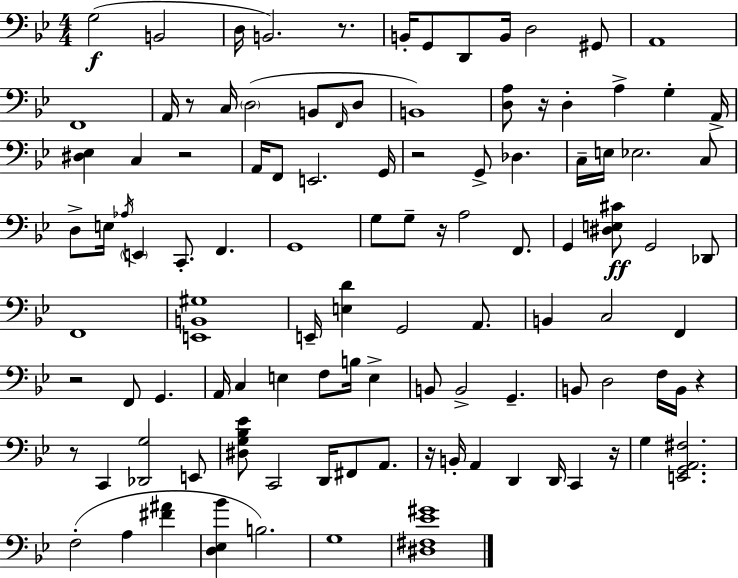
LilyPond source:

{
  \clef bass
  \numericTimeSignature
  \time 4/4
  \key bes \major
  g2(\f b,2 | d16 b,2.) r8. | b,16-. g,8 d,8 b,16 d2 gis,8 | a,1 | \break f,1 | a,16 r8 c16 \parenthesize d2( b,8 \grace { f,16 } d8 | b,1) | <d a>8 r16 d4-. a4-> g4-. a,16-> | \break <dis ees>4 c4 r2 | a,16 f,8 e,2. g,16 | r2 g,8-> des4. | c16-- e16 ees2. c8 | \break d8-> e16 \acciaccatura { aes16 } \parenthesize e,4 c,8.-. f,4. | g,1 | g8 g8-- r16 a2 f,8. | g,4 <dis e cis'>8\ff g,2 des,8 | \break f,1 | <e, b, gis>1 | e,16-- <e d'>4 g,2 a,8. | b,4 c2 f,4 | \break r2 f,8 g,4. | a,16 c4 e4 f8 b16 e4-> | b,8 b,2-> g,4.-- | b,8 d2 f16 b,16 r4 | \break r8 c,4 <des, g>2 e,8 | <dis g bes ees'>8 c,2 d,16 fis,8 a,8. | r16 b,16-. a,4 d,4 d,16 c,4 r16 | g4 <e, g, a, fis>2. | \break f2-.( a4 <fis' ais'>4 | <d ees bes'>4 b2.) | g1 | <dis fis ees' gis'>1 | \break \bar "|."
}